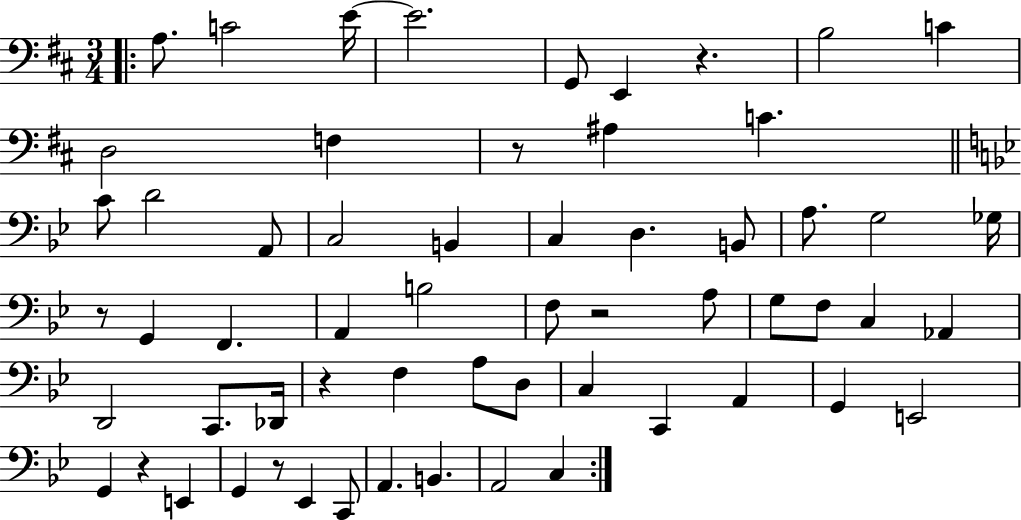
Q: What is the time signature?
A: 3/4